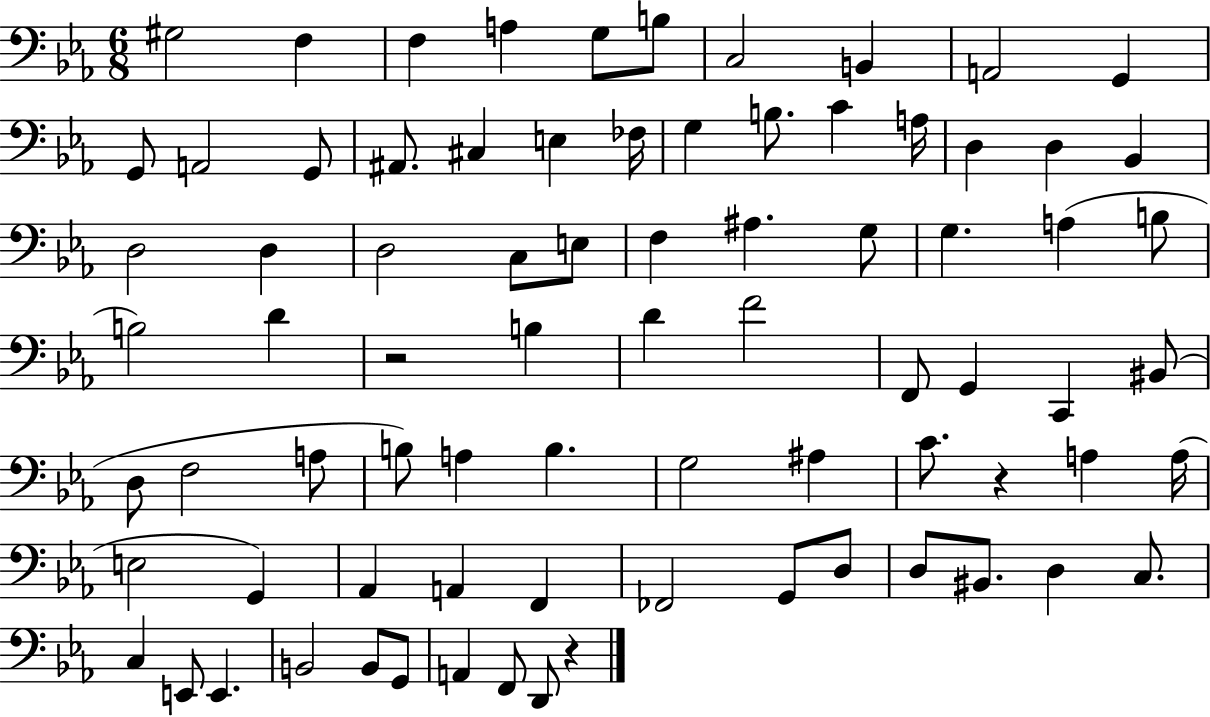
{
  \clef bass
  \numericTimeSignature
  \time 6/8
  \key ees \major
  gis2 f4 | f4 a4 g8 b8 | c2 b,4 | a,2 g,4 | \break g,8 a,2 g,8 | ais,8. cis4 e4 fes16 | g4 b8. c'4 a16 | d4 d4 bes,4 | \break d2 d4 | d2 c8 e8 | f4 ais4. g8 | g4. a4( b8 | \break b2) d'4 | r2 b4 | d'4 f'2 | f,8 g,4 c,4 bis,8( | \break d8 f2 a8 | b8) a4 b4. | g2 ais4 | c'8. r4 a4 a16( | \break e2 g,4) | aes,4 a,4 f,4 | fes,2 g,8 d8 | d8 bis,8. d4 c8. | \break c4 e,8 e,4. | b,2 b,8 g,8 | a,4 f,8 d,8 r4 | \bar "|."
}